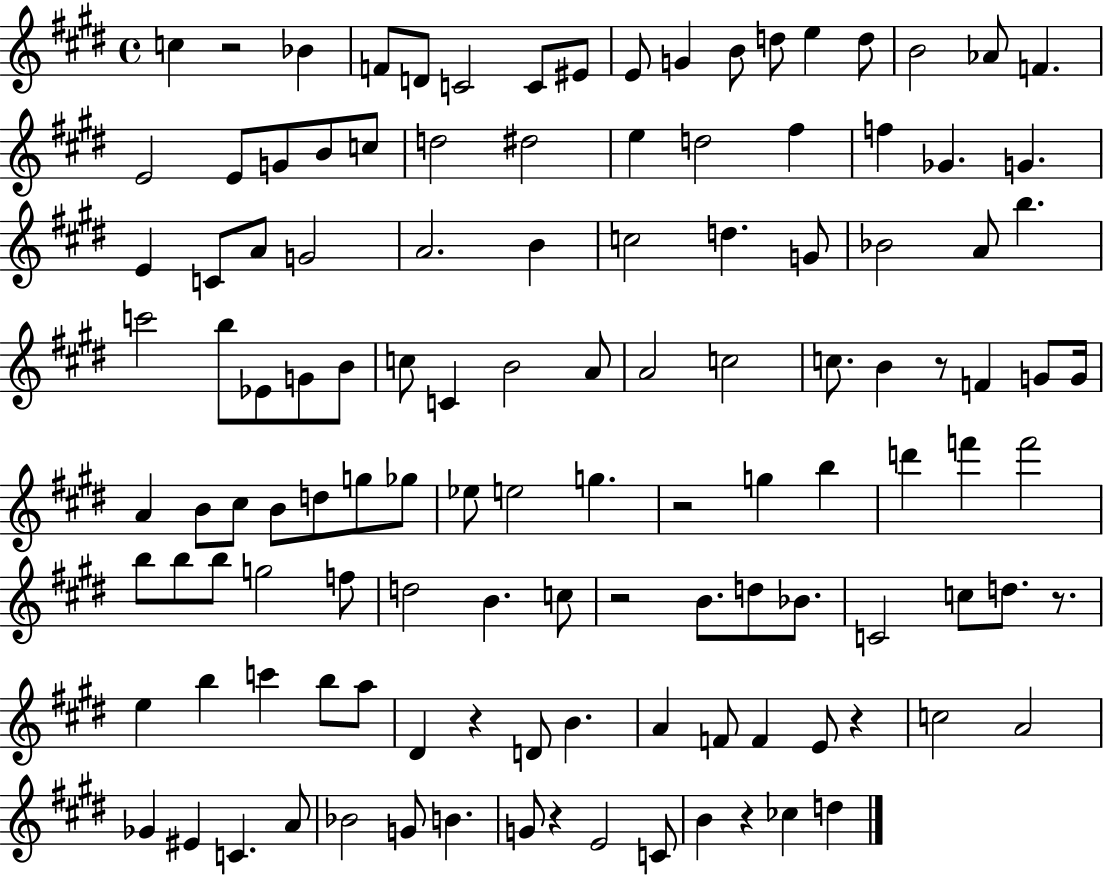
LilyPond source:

{
  \clef treble
  \time 4/4
  \defaultTimeSignature
  \key e \major
  c''4 r2 bes'4 | f'8 d'8 c'2 c'8 eis'8 | e'8 g'4 b'8 d''8 e''4 d''8 | b'2 aes'8 f'4. | \break e'2 e'8 g'8 b'8 c''8 | d''2 dis''2 | e''4 d''2 fis''4 | f''4 ges'4. g'4. | \break e'4 c'8 a'8 g'2 | a'2. b'4 | c''2 d''4. g'8 | bes'2 a'8 b''4. | \break c'''2 b''8 ees'8 g'8 b'8 | c''8 c'4 b'2 a'8 | a'2 c''2 | c''8. b'4 r8 f'4 g'8 g'16 | \break a'4 b'8 cis''8 b'8 d''8 g''8 ges''8 | ees''8 e''2 g''4. | r2 g''4 b''4 | d'''4 f'''4 f'''2 | \break b''8 b''8 b''8 g''2 f''8 | d''2 b'4. c''8 | r2 b'8. d''8 bes'8. | c'2 c''8 d''8. r8. | \break e''4 b''4 c'''4 b''8 a''8 | dis'4 r4 d'8 b'4. | a'4 f'8 f'4 e'8 r4 | c''2 a'2 | \break ges'4 eis'4 c'4. a'8 | bes'2 g'8 b'4. | g'8 r4 e'2 c'8 | b'4 r4 ces''4 d''4 | \break \bar "|."
}